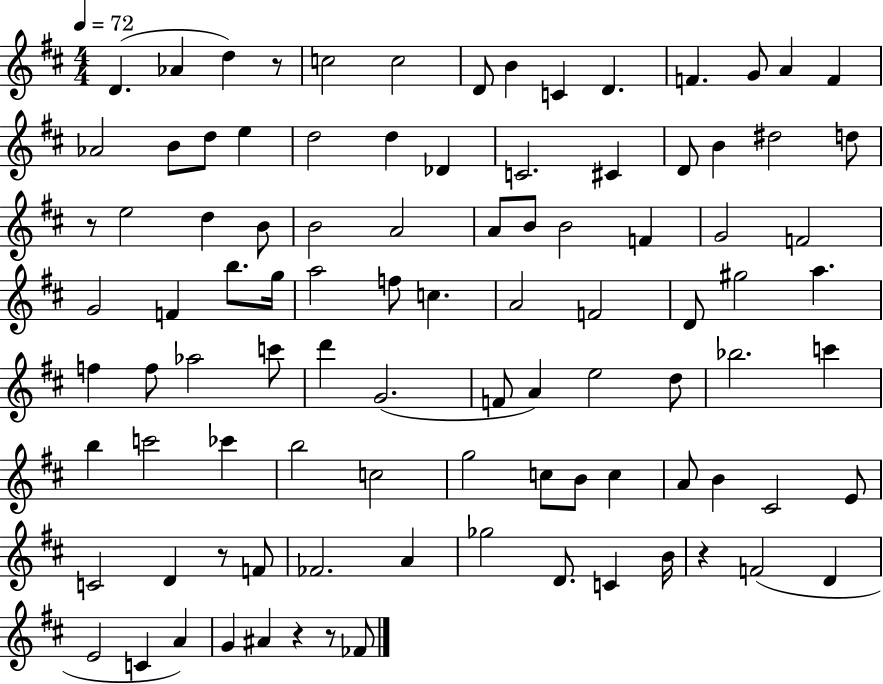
D4/q. Ab4/q D5/q R/e C5/h C5/h D4/e B4/q C4/q D4/q. F4/q. G4/e A4/q F4/q Ab4/h B4/e D5/e E5/q D5/h D5/q Db4/q C4/h. C#4/q D4/e B4/q D#5/h D5/e R/e E5/h D5/q B4/e B4/h A4/h A4/e B4/e B4/h F4/q G4/h F4/h G4/h F4/q B5/e. G5/s A5/h F5/e C5/q. A4/h F4/h D4/e G#5/h A5/q. F5/q F5/e Ab5/h C6/e D6/q G4/h. F4/e A4/q E5/h D5/e Bb5/h. C6/q B5/q C6/h Cb6/q B5/h C5/h G5/h C5/e B4/e C5/q A4/e B4/q C#4/h E4/e C4/h D4/q R/e F4/e Fb4/h. A4/q Gb5/h D4/e. C4/q B4/s R/q F4/h D4/q E4/h C4/q A4/q G4/q A#4/q R/q R/e Fb4/e